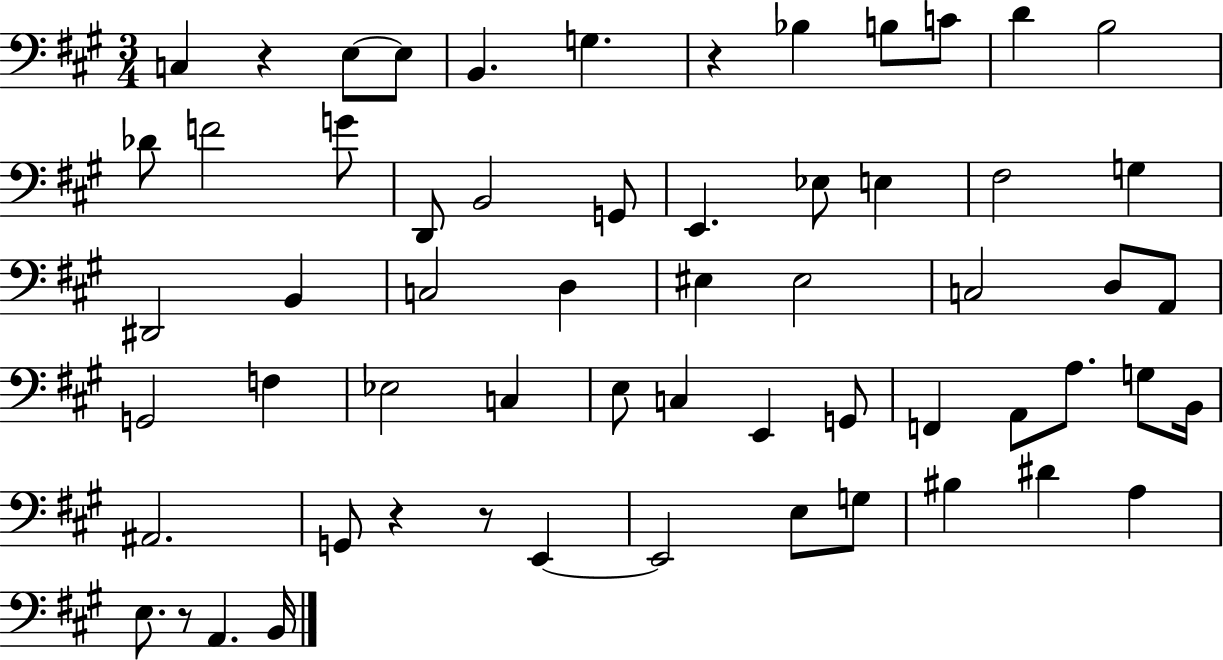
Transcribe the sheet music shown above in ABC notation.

X:1
T:
M:3/4
L:1/8
K:A clef=bass
=C,2 z2 E,- E, | B,,3 =G,3 | z2 _B,2 =B, =C | D2 B,4 |
_D =F4 =G | D,, B,,4 =G,, | E,,3 _E, =E,2 | F,4 =G,2 |
^D,,4 B,,2 | =C,4 D,2 | ^E,2 ^E,4 | =C,4 D, A,, |
=G,,4 =F,2 | _E,4 =C,2 | E, =C,2 E,,2 =G,, | =F,,2 A,, A,3/2 =G, B,,/2 |
^A,,6 | =G,, z2 z E,,2- | E,,4 E, =G, | ^B,2 ^D2 A,2 |
E,3/2 z A,,3 B,,/2 |]